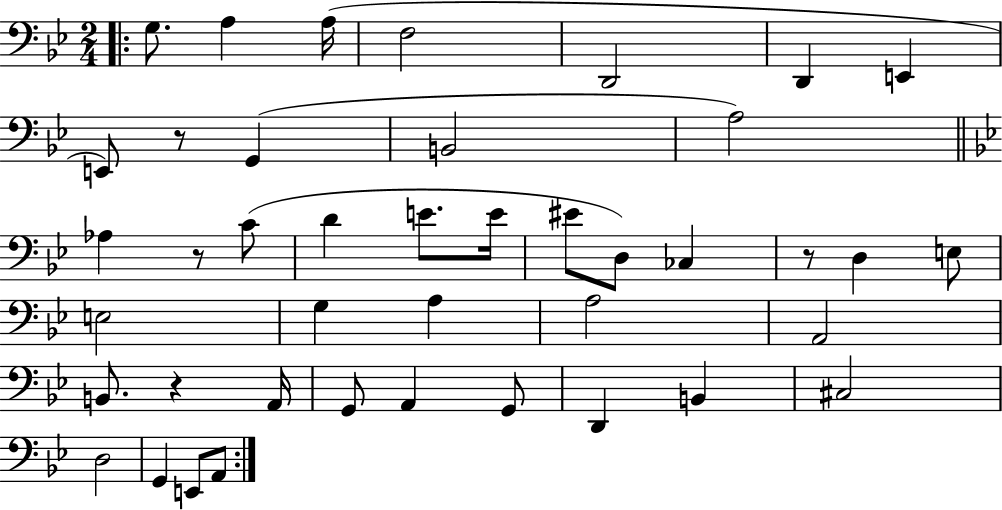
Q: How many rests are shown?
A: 4